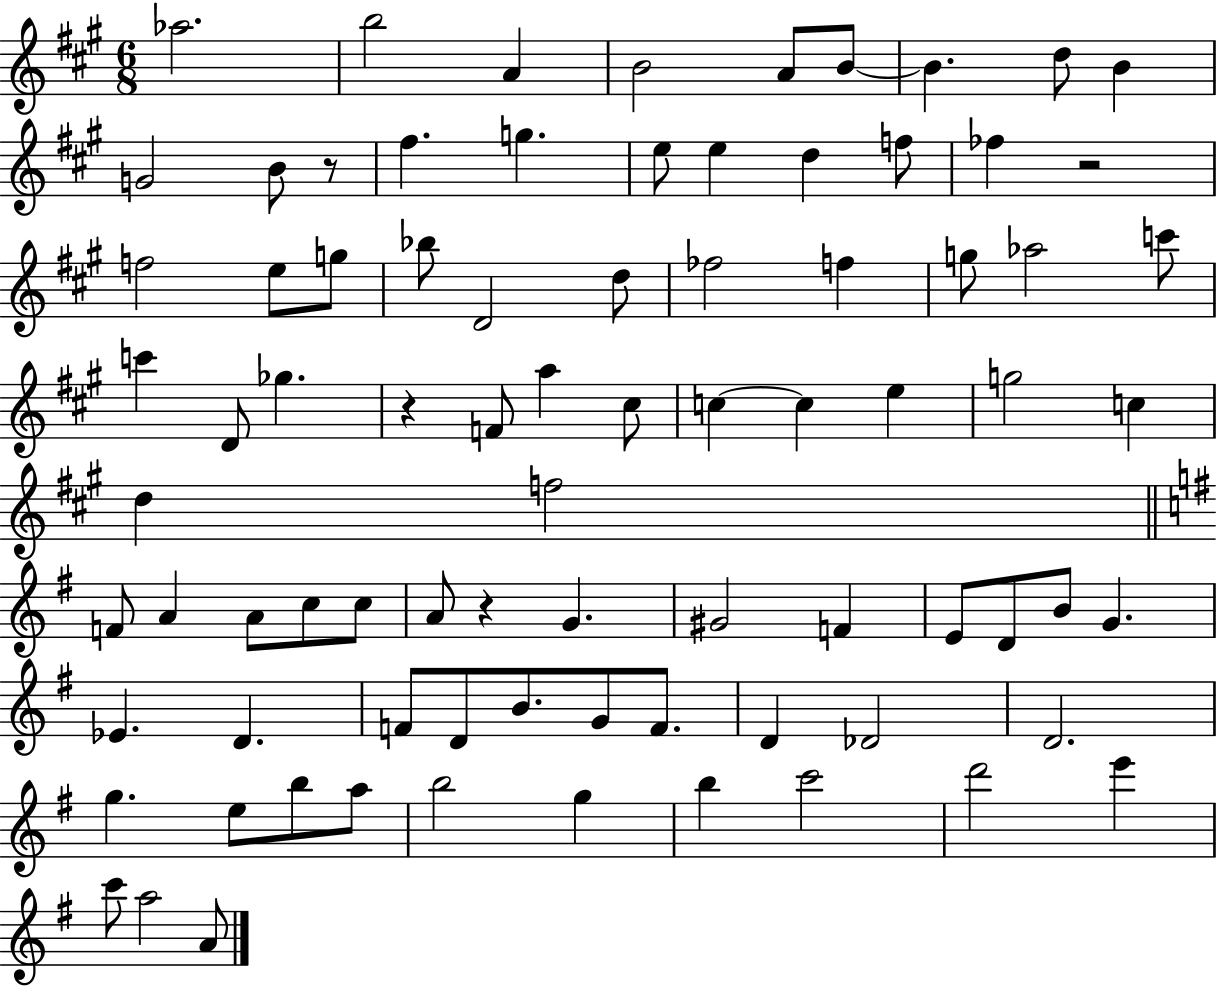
Ab5/h. B5/h A4/q B4/h A4/e B4/e B4/q. D5/e B4/q G4/h B4/e R/e F#5/q. G5/q. E5/e E5/q D5/q F5/e Fb5/q R/h F5/h E5/e G5/e Bb5/e D4/h D5/e Fb5/h F5/q G5/e Ab5/h C6/e C6/q D4/e Gb5/q. R/q F4/e A5/q C#5/e C5/q C5/q E5/q G5/h C5/q D5/q F5/h F4/e A4/q A4/e C5/e C5/e A4/e R/q G4/q. G#4/h F4/q E4/e D4/e B4/e G4/q. Eb4/q. D4/q. F4/e D4/e B4/e. G4/e F4/e. D4/q Db4/h D4/h. G5/q. E5/e B5/e A5/e B5/h G5/q B5/q C6/h D6/h E6/q C6/e A5/h A4/e